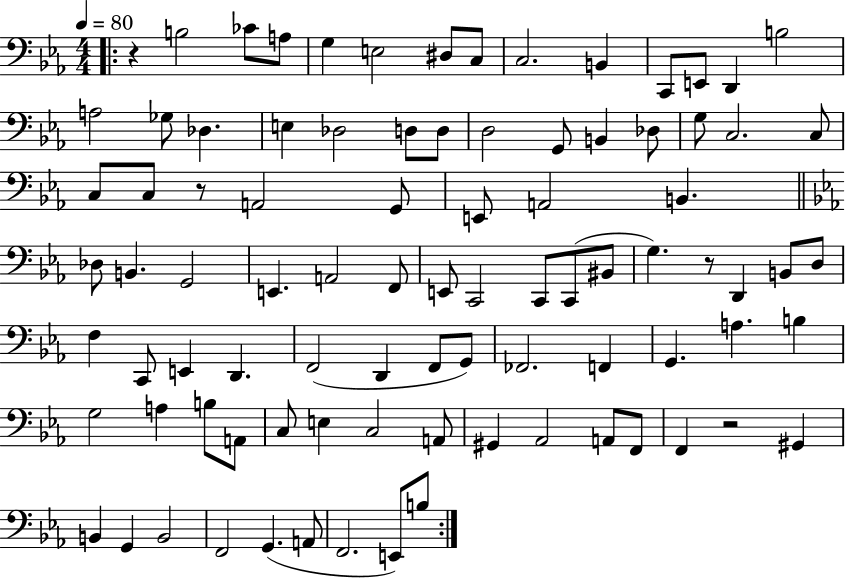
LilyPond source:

{
  \clef bass
  \numericTimeSignature
  \time 4/4
  \key ees \major
  \tempo 4 = 80
  \repeat volta 2 { \bar ".|:" r4 b2 ces'8 a8 | g4 e2 dis8 c8 | c2. b,4 | c,8 e,8 d,4 b2 | \break a2 ges8 des4. | e4 des2 d8 d8 | d2 g,8 b,4 des8 | g8 c2. c8 | \break c8 c8 r8 a,2 g,8 | e,8 a,2 b,4. | \bar "||" \break \key c \minor des8 b,4. g,2 | e,4. a,2 f,8 | e,8 c,2 c,8 c,8( bis,8 | g4.) r8 d,4 b,8 d8 | \break f4 c,8 e,4 d,4. | f,2( d,4 f,8 g,8) | fes,2. f,4 | g,4. a4. b4 | \break g2 a4 b8 a,8 | c8 e4 c2 a,8 | gis,4 aes,2 a,8 f,8 | f,4 r2 gis,4 | \break b,4 g,4 b,2 | f,2 g,4.( a,8 | f,2. e,8) b8 | }
}